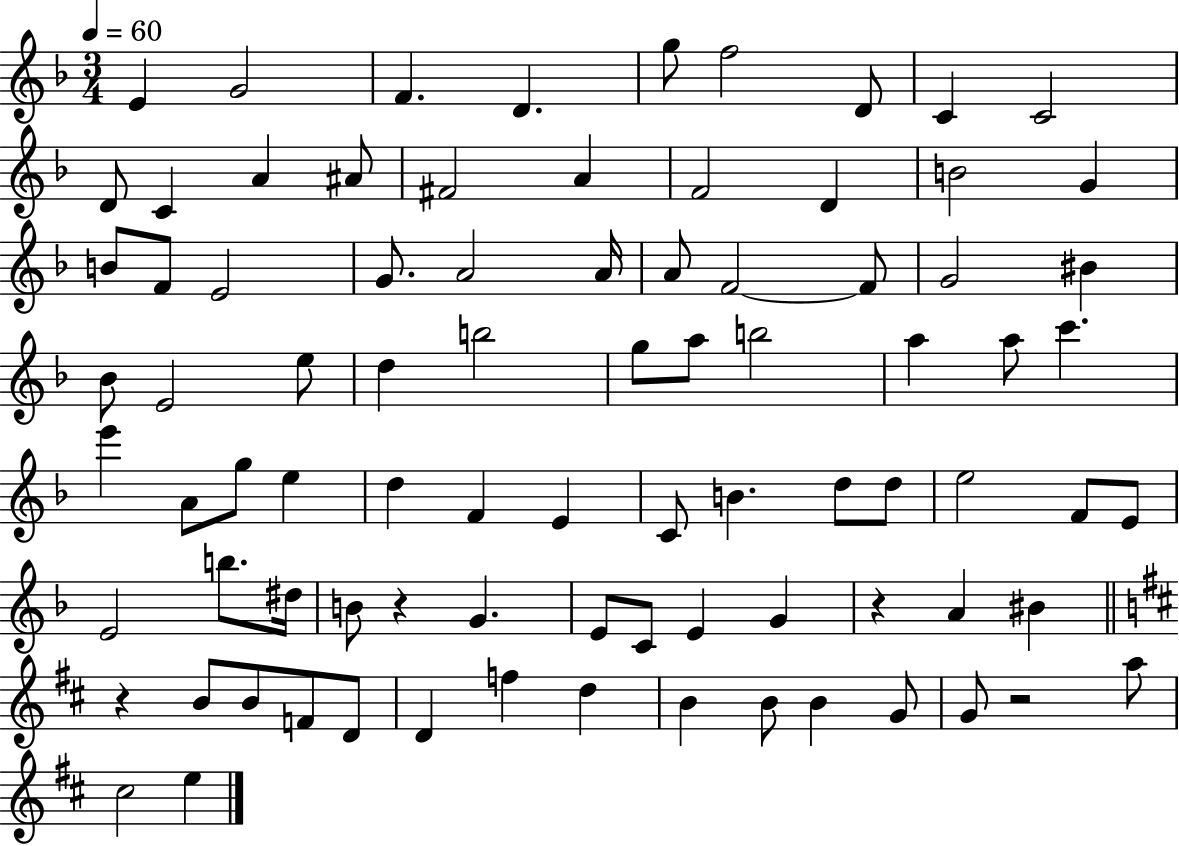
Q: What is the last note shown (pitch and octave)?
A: E5